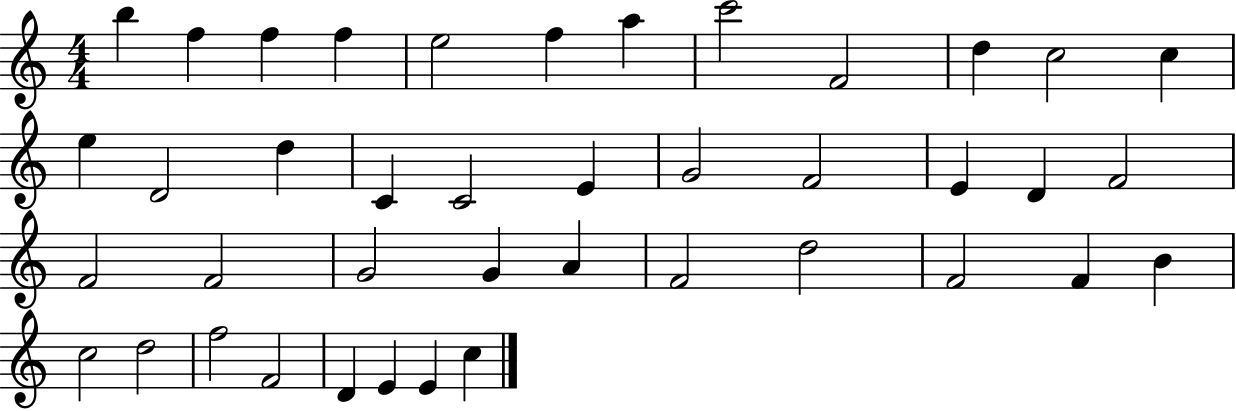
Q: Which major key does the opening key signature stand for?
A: C major